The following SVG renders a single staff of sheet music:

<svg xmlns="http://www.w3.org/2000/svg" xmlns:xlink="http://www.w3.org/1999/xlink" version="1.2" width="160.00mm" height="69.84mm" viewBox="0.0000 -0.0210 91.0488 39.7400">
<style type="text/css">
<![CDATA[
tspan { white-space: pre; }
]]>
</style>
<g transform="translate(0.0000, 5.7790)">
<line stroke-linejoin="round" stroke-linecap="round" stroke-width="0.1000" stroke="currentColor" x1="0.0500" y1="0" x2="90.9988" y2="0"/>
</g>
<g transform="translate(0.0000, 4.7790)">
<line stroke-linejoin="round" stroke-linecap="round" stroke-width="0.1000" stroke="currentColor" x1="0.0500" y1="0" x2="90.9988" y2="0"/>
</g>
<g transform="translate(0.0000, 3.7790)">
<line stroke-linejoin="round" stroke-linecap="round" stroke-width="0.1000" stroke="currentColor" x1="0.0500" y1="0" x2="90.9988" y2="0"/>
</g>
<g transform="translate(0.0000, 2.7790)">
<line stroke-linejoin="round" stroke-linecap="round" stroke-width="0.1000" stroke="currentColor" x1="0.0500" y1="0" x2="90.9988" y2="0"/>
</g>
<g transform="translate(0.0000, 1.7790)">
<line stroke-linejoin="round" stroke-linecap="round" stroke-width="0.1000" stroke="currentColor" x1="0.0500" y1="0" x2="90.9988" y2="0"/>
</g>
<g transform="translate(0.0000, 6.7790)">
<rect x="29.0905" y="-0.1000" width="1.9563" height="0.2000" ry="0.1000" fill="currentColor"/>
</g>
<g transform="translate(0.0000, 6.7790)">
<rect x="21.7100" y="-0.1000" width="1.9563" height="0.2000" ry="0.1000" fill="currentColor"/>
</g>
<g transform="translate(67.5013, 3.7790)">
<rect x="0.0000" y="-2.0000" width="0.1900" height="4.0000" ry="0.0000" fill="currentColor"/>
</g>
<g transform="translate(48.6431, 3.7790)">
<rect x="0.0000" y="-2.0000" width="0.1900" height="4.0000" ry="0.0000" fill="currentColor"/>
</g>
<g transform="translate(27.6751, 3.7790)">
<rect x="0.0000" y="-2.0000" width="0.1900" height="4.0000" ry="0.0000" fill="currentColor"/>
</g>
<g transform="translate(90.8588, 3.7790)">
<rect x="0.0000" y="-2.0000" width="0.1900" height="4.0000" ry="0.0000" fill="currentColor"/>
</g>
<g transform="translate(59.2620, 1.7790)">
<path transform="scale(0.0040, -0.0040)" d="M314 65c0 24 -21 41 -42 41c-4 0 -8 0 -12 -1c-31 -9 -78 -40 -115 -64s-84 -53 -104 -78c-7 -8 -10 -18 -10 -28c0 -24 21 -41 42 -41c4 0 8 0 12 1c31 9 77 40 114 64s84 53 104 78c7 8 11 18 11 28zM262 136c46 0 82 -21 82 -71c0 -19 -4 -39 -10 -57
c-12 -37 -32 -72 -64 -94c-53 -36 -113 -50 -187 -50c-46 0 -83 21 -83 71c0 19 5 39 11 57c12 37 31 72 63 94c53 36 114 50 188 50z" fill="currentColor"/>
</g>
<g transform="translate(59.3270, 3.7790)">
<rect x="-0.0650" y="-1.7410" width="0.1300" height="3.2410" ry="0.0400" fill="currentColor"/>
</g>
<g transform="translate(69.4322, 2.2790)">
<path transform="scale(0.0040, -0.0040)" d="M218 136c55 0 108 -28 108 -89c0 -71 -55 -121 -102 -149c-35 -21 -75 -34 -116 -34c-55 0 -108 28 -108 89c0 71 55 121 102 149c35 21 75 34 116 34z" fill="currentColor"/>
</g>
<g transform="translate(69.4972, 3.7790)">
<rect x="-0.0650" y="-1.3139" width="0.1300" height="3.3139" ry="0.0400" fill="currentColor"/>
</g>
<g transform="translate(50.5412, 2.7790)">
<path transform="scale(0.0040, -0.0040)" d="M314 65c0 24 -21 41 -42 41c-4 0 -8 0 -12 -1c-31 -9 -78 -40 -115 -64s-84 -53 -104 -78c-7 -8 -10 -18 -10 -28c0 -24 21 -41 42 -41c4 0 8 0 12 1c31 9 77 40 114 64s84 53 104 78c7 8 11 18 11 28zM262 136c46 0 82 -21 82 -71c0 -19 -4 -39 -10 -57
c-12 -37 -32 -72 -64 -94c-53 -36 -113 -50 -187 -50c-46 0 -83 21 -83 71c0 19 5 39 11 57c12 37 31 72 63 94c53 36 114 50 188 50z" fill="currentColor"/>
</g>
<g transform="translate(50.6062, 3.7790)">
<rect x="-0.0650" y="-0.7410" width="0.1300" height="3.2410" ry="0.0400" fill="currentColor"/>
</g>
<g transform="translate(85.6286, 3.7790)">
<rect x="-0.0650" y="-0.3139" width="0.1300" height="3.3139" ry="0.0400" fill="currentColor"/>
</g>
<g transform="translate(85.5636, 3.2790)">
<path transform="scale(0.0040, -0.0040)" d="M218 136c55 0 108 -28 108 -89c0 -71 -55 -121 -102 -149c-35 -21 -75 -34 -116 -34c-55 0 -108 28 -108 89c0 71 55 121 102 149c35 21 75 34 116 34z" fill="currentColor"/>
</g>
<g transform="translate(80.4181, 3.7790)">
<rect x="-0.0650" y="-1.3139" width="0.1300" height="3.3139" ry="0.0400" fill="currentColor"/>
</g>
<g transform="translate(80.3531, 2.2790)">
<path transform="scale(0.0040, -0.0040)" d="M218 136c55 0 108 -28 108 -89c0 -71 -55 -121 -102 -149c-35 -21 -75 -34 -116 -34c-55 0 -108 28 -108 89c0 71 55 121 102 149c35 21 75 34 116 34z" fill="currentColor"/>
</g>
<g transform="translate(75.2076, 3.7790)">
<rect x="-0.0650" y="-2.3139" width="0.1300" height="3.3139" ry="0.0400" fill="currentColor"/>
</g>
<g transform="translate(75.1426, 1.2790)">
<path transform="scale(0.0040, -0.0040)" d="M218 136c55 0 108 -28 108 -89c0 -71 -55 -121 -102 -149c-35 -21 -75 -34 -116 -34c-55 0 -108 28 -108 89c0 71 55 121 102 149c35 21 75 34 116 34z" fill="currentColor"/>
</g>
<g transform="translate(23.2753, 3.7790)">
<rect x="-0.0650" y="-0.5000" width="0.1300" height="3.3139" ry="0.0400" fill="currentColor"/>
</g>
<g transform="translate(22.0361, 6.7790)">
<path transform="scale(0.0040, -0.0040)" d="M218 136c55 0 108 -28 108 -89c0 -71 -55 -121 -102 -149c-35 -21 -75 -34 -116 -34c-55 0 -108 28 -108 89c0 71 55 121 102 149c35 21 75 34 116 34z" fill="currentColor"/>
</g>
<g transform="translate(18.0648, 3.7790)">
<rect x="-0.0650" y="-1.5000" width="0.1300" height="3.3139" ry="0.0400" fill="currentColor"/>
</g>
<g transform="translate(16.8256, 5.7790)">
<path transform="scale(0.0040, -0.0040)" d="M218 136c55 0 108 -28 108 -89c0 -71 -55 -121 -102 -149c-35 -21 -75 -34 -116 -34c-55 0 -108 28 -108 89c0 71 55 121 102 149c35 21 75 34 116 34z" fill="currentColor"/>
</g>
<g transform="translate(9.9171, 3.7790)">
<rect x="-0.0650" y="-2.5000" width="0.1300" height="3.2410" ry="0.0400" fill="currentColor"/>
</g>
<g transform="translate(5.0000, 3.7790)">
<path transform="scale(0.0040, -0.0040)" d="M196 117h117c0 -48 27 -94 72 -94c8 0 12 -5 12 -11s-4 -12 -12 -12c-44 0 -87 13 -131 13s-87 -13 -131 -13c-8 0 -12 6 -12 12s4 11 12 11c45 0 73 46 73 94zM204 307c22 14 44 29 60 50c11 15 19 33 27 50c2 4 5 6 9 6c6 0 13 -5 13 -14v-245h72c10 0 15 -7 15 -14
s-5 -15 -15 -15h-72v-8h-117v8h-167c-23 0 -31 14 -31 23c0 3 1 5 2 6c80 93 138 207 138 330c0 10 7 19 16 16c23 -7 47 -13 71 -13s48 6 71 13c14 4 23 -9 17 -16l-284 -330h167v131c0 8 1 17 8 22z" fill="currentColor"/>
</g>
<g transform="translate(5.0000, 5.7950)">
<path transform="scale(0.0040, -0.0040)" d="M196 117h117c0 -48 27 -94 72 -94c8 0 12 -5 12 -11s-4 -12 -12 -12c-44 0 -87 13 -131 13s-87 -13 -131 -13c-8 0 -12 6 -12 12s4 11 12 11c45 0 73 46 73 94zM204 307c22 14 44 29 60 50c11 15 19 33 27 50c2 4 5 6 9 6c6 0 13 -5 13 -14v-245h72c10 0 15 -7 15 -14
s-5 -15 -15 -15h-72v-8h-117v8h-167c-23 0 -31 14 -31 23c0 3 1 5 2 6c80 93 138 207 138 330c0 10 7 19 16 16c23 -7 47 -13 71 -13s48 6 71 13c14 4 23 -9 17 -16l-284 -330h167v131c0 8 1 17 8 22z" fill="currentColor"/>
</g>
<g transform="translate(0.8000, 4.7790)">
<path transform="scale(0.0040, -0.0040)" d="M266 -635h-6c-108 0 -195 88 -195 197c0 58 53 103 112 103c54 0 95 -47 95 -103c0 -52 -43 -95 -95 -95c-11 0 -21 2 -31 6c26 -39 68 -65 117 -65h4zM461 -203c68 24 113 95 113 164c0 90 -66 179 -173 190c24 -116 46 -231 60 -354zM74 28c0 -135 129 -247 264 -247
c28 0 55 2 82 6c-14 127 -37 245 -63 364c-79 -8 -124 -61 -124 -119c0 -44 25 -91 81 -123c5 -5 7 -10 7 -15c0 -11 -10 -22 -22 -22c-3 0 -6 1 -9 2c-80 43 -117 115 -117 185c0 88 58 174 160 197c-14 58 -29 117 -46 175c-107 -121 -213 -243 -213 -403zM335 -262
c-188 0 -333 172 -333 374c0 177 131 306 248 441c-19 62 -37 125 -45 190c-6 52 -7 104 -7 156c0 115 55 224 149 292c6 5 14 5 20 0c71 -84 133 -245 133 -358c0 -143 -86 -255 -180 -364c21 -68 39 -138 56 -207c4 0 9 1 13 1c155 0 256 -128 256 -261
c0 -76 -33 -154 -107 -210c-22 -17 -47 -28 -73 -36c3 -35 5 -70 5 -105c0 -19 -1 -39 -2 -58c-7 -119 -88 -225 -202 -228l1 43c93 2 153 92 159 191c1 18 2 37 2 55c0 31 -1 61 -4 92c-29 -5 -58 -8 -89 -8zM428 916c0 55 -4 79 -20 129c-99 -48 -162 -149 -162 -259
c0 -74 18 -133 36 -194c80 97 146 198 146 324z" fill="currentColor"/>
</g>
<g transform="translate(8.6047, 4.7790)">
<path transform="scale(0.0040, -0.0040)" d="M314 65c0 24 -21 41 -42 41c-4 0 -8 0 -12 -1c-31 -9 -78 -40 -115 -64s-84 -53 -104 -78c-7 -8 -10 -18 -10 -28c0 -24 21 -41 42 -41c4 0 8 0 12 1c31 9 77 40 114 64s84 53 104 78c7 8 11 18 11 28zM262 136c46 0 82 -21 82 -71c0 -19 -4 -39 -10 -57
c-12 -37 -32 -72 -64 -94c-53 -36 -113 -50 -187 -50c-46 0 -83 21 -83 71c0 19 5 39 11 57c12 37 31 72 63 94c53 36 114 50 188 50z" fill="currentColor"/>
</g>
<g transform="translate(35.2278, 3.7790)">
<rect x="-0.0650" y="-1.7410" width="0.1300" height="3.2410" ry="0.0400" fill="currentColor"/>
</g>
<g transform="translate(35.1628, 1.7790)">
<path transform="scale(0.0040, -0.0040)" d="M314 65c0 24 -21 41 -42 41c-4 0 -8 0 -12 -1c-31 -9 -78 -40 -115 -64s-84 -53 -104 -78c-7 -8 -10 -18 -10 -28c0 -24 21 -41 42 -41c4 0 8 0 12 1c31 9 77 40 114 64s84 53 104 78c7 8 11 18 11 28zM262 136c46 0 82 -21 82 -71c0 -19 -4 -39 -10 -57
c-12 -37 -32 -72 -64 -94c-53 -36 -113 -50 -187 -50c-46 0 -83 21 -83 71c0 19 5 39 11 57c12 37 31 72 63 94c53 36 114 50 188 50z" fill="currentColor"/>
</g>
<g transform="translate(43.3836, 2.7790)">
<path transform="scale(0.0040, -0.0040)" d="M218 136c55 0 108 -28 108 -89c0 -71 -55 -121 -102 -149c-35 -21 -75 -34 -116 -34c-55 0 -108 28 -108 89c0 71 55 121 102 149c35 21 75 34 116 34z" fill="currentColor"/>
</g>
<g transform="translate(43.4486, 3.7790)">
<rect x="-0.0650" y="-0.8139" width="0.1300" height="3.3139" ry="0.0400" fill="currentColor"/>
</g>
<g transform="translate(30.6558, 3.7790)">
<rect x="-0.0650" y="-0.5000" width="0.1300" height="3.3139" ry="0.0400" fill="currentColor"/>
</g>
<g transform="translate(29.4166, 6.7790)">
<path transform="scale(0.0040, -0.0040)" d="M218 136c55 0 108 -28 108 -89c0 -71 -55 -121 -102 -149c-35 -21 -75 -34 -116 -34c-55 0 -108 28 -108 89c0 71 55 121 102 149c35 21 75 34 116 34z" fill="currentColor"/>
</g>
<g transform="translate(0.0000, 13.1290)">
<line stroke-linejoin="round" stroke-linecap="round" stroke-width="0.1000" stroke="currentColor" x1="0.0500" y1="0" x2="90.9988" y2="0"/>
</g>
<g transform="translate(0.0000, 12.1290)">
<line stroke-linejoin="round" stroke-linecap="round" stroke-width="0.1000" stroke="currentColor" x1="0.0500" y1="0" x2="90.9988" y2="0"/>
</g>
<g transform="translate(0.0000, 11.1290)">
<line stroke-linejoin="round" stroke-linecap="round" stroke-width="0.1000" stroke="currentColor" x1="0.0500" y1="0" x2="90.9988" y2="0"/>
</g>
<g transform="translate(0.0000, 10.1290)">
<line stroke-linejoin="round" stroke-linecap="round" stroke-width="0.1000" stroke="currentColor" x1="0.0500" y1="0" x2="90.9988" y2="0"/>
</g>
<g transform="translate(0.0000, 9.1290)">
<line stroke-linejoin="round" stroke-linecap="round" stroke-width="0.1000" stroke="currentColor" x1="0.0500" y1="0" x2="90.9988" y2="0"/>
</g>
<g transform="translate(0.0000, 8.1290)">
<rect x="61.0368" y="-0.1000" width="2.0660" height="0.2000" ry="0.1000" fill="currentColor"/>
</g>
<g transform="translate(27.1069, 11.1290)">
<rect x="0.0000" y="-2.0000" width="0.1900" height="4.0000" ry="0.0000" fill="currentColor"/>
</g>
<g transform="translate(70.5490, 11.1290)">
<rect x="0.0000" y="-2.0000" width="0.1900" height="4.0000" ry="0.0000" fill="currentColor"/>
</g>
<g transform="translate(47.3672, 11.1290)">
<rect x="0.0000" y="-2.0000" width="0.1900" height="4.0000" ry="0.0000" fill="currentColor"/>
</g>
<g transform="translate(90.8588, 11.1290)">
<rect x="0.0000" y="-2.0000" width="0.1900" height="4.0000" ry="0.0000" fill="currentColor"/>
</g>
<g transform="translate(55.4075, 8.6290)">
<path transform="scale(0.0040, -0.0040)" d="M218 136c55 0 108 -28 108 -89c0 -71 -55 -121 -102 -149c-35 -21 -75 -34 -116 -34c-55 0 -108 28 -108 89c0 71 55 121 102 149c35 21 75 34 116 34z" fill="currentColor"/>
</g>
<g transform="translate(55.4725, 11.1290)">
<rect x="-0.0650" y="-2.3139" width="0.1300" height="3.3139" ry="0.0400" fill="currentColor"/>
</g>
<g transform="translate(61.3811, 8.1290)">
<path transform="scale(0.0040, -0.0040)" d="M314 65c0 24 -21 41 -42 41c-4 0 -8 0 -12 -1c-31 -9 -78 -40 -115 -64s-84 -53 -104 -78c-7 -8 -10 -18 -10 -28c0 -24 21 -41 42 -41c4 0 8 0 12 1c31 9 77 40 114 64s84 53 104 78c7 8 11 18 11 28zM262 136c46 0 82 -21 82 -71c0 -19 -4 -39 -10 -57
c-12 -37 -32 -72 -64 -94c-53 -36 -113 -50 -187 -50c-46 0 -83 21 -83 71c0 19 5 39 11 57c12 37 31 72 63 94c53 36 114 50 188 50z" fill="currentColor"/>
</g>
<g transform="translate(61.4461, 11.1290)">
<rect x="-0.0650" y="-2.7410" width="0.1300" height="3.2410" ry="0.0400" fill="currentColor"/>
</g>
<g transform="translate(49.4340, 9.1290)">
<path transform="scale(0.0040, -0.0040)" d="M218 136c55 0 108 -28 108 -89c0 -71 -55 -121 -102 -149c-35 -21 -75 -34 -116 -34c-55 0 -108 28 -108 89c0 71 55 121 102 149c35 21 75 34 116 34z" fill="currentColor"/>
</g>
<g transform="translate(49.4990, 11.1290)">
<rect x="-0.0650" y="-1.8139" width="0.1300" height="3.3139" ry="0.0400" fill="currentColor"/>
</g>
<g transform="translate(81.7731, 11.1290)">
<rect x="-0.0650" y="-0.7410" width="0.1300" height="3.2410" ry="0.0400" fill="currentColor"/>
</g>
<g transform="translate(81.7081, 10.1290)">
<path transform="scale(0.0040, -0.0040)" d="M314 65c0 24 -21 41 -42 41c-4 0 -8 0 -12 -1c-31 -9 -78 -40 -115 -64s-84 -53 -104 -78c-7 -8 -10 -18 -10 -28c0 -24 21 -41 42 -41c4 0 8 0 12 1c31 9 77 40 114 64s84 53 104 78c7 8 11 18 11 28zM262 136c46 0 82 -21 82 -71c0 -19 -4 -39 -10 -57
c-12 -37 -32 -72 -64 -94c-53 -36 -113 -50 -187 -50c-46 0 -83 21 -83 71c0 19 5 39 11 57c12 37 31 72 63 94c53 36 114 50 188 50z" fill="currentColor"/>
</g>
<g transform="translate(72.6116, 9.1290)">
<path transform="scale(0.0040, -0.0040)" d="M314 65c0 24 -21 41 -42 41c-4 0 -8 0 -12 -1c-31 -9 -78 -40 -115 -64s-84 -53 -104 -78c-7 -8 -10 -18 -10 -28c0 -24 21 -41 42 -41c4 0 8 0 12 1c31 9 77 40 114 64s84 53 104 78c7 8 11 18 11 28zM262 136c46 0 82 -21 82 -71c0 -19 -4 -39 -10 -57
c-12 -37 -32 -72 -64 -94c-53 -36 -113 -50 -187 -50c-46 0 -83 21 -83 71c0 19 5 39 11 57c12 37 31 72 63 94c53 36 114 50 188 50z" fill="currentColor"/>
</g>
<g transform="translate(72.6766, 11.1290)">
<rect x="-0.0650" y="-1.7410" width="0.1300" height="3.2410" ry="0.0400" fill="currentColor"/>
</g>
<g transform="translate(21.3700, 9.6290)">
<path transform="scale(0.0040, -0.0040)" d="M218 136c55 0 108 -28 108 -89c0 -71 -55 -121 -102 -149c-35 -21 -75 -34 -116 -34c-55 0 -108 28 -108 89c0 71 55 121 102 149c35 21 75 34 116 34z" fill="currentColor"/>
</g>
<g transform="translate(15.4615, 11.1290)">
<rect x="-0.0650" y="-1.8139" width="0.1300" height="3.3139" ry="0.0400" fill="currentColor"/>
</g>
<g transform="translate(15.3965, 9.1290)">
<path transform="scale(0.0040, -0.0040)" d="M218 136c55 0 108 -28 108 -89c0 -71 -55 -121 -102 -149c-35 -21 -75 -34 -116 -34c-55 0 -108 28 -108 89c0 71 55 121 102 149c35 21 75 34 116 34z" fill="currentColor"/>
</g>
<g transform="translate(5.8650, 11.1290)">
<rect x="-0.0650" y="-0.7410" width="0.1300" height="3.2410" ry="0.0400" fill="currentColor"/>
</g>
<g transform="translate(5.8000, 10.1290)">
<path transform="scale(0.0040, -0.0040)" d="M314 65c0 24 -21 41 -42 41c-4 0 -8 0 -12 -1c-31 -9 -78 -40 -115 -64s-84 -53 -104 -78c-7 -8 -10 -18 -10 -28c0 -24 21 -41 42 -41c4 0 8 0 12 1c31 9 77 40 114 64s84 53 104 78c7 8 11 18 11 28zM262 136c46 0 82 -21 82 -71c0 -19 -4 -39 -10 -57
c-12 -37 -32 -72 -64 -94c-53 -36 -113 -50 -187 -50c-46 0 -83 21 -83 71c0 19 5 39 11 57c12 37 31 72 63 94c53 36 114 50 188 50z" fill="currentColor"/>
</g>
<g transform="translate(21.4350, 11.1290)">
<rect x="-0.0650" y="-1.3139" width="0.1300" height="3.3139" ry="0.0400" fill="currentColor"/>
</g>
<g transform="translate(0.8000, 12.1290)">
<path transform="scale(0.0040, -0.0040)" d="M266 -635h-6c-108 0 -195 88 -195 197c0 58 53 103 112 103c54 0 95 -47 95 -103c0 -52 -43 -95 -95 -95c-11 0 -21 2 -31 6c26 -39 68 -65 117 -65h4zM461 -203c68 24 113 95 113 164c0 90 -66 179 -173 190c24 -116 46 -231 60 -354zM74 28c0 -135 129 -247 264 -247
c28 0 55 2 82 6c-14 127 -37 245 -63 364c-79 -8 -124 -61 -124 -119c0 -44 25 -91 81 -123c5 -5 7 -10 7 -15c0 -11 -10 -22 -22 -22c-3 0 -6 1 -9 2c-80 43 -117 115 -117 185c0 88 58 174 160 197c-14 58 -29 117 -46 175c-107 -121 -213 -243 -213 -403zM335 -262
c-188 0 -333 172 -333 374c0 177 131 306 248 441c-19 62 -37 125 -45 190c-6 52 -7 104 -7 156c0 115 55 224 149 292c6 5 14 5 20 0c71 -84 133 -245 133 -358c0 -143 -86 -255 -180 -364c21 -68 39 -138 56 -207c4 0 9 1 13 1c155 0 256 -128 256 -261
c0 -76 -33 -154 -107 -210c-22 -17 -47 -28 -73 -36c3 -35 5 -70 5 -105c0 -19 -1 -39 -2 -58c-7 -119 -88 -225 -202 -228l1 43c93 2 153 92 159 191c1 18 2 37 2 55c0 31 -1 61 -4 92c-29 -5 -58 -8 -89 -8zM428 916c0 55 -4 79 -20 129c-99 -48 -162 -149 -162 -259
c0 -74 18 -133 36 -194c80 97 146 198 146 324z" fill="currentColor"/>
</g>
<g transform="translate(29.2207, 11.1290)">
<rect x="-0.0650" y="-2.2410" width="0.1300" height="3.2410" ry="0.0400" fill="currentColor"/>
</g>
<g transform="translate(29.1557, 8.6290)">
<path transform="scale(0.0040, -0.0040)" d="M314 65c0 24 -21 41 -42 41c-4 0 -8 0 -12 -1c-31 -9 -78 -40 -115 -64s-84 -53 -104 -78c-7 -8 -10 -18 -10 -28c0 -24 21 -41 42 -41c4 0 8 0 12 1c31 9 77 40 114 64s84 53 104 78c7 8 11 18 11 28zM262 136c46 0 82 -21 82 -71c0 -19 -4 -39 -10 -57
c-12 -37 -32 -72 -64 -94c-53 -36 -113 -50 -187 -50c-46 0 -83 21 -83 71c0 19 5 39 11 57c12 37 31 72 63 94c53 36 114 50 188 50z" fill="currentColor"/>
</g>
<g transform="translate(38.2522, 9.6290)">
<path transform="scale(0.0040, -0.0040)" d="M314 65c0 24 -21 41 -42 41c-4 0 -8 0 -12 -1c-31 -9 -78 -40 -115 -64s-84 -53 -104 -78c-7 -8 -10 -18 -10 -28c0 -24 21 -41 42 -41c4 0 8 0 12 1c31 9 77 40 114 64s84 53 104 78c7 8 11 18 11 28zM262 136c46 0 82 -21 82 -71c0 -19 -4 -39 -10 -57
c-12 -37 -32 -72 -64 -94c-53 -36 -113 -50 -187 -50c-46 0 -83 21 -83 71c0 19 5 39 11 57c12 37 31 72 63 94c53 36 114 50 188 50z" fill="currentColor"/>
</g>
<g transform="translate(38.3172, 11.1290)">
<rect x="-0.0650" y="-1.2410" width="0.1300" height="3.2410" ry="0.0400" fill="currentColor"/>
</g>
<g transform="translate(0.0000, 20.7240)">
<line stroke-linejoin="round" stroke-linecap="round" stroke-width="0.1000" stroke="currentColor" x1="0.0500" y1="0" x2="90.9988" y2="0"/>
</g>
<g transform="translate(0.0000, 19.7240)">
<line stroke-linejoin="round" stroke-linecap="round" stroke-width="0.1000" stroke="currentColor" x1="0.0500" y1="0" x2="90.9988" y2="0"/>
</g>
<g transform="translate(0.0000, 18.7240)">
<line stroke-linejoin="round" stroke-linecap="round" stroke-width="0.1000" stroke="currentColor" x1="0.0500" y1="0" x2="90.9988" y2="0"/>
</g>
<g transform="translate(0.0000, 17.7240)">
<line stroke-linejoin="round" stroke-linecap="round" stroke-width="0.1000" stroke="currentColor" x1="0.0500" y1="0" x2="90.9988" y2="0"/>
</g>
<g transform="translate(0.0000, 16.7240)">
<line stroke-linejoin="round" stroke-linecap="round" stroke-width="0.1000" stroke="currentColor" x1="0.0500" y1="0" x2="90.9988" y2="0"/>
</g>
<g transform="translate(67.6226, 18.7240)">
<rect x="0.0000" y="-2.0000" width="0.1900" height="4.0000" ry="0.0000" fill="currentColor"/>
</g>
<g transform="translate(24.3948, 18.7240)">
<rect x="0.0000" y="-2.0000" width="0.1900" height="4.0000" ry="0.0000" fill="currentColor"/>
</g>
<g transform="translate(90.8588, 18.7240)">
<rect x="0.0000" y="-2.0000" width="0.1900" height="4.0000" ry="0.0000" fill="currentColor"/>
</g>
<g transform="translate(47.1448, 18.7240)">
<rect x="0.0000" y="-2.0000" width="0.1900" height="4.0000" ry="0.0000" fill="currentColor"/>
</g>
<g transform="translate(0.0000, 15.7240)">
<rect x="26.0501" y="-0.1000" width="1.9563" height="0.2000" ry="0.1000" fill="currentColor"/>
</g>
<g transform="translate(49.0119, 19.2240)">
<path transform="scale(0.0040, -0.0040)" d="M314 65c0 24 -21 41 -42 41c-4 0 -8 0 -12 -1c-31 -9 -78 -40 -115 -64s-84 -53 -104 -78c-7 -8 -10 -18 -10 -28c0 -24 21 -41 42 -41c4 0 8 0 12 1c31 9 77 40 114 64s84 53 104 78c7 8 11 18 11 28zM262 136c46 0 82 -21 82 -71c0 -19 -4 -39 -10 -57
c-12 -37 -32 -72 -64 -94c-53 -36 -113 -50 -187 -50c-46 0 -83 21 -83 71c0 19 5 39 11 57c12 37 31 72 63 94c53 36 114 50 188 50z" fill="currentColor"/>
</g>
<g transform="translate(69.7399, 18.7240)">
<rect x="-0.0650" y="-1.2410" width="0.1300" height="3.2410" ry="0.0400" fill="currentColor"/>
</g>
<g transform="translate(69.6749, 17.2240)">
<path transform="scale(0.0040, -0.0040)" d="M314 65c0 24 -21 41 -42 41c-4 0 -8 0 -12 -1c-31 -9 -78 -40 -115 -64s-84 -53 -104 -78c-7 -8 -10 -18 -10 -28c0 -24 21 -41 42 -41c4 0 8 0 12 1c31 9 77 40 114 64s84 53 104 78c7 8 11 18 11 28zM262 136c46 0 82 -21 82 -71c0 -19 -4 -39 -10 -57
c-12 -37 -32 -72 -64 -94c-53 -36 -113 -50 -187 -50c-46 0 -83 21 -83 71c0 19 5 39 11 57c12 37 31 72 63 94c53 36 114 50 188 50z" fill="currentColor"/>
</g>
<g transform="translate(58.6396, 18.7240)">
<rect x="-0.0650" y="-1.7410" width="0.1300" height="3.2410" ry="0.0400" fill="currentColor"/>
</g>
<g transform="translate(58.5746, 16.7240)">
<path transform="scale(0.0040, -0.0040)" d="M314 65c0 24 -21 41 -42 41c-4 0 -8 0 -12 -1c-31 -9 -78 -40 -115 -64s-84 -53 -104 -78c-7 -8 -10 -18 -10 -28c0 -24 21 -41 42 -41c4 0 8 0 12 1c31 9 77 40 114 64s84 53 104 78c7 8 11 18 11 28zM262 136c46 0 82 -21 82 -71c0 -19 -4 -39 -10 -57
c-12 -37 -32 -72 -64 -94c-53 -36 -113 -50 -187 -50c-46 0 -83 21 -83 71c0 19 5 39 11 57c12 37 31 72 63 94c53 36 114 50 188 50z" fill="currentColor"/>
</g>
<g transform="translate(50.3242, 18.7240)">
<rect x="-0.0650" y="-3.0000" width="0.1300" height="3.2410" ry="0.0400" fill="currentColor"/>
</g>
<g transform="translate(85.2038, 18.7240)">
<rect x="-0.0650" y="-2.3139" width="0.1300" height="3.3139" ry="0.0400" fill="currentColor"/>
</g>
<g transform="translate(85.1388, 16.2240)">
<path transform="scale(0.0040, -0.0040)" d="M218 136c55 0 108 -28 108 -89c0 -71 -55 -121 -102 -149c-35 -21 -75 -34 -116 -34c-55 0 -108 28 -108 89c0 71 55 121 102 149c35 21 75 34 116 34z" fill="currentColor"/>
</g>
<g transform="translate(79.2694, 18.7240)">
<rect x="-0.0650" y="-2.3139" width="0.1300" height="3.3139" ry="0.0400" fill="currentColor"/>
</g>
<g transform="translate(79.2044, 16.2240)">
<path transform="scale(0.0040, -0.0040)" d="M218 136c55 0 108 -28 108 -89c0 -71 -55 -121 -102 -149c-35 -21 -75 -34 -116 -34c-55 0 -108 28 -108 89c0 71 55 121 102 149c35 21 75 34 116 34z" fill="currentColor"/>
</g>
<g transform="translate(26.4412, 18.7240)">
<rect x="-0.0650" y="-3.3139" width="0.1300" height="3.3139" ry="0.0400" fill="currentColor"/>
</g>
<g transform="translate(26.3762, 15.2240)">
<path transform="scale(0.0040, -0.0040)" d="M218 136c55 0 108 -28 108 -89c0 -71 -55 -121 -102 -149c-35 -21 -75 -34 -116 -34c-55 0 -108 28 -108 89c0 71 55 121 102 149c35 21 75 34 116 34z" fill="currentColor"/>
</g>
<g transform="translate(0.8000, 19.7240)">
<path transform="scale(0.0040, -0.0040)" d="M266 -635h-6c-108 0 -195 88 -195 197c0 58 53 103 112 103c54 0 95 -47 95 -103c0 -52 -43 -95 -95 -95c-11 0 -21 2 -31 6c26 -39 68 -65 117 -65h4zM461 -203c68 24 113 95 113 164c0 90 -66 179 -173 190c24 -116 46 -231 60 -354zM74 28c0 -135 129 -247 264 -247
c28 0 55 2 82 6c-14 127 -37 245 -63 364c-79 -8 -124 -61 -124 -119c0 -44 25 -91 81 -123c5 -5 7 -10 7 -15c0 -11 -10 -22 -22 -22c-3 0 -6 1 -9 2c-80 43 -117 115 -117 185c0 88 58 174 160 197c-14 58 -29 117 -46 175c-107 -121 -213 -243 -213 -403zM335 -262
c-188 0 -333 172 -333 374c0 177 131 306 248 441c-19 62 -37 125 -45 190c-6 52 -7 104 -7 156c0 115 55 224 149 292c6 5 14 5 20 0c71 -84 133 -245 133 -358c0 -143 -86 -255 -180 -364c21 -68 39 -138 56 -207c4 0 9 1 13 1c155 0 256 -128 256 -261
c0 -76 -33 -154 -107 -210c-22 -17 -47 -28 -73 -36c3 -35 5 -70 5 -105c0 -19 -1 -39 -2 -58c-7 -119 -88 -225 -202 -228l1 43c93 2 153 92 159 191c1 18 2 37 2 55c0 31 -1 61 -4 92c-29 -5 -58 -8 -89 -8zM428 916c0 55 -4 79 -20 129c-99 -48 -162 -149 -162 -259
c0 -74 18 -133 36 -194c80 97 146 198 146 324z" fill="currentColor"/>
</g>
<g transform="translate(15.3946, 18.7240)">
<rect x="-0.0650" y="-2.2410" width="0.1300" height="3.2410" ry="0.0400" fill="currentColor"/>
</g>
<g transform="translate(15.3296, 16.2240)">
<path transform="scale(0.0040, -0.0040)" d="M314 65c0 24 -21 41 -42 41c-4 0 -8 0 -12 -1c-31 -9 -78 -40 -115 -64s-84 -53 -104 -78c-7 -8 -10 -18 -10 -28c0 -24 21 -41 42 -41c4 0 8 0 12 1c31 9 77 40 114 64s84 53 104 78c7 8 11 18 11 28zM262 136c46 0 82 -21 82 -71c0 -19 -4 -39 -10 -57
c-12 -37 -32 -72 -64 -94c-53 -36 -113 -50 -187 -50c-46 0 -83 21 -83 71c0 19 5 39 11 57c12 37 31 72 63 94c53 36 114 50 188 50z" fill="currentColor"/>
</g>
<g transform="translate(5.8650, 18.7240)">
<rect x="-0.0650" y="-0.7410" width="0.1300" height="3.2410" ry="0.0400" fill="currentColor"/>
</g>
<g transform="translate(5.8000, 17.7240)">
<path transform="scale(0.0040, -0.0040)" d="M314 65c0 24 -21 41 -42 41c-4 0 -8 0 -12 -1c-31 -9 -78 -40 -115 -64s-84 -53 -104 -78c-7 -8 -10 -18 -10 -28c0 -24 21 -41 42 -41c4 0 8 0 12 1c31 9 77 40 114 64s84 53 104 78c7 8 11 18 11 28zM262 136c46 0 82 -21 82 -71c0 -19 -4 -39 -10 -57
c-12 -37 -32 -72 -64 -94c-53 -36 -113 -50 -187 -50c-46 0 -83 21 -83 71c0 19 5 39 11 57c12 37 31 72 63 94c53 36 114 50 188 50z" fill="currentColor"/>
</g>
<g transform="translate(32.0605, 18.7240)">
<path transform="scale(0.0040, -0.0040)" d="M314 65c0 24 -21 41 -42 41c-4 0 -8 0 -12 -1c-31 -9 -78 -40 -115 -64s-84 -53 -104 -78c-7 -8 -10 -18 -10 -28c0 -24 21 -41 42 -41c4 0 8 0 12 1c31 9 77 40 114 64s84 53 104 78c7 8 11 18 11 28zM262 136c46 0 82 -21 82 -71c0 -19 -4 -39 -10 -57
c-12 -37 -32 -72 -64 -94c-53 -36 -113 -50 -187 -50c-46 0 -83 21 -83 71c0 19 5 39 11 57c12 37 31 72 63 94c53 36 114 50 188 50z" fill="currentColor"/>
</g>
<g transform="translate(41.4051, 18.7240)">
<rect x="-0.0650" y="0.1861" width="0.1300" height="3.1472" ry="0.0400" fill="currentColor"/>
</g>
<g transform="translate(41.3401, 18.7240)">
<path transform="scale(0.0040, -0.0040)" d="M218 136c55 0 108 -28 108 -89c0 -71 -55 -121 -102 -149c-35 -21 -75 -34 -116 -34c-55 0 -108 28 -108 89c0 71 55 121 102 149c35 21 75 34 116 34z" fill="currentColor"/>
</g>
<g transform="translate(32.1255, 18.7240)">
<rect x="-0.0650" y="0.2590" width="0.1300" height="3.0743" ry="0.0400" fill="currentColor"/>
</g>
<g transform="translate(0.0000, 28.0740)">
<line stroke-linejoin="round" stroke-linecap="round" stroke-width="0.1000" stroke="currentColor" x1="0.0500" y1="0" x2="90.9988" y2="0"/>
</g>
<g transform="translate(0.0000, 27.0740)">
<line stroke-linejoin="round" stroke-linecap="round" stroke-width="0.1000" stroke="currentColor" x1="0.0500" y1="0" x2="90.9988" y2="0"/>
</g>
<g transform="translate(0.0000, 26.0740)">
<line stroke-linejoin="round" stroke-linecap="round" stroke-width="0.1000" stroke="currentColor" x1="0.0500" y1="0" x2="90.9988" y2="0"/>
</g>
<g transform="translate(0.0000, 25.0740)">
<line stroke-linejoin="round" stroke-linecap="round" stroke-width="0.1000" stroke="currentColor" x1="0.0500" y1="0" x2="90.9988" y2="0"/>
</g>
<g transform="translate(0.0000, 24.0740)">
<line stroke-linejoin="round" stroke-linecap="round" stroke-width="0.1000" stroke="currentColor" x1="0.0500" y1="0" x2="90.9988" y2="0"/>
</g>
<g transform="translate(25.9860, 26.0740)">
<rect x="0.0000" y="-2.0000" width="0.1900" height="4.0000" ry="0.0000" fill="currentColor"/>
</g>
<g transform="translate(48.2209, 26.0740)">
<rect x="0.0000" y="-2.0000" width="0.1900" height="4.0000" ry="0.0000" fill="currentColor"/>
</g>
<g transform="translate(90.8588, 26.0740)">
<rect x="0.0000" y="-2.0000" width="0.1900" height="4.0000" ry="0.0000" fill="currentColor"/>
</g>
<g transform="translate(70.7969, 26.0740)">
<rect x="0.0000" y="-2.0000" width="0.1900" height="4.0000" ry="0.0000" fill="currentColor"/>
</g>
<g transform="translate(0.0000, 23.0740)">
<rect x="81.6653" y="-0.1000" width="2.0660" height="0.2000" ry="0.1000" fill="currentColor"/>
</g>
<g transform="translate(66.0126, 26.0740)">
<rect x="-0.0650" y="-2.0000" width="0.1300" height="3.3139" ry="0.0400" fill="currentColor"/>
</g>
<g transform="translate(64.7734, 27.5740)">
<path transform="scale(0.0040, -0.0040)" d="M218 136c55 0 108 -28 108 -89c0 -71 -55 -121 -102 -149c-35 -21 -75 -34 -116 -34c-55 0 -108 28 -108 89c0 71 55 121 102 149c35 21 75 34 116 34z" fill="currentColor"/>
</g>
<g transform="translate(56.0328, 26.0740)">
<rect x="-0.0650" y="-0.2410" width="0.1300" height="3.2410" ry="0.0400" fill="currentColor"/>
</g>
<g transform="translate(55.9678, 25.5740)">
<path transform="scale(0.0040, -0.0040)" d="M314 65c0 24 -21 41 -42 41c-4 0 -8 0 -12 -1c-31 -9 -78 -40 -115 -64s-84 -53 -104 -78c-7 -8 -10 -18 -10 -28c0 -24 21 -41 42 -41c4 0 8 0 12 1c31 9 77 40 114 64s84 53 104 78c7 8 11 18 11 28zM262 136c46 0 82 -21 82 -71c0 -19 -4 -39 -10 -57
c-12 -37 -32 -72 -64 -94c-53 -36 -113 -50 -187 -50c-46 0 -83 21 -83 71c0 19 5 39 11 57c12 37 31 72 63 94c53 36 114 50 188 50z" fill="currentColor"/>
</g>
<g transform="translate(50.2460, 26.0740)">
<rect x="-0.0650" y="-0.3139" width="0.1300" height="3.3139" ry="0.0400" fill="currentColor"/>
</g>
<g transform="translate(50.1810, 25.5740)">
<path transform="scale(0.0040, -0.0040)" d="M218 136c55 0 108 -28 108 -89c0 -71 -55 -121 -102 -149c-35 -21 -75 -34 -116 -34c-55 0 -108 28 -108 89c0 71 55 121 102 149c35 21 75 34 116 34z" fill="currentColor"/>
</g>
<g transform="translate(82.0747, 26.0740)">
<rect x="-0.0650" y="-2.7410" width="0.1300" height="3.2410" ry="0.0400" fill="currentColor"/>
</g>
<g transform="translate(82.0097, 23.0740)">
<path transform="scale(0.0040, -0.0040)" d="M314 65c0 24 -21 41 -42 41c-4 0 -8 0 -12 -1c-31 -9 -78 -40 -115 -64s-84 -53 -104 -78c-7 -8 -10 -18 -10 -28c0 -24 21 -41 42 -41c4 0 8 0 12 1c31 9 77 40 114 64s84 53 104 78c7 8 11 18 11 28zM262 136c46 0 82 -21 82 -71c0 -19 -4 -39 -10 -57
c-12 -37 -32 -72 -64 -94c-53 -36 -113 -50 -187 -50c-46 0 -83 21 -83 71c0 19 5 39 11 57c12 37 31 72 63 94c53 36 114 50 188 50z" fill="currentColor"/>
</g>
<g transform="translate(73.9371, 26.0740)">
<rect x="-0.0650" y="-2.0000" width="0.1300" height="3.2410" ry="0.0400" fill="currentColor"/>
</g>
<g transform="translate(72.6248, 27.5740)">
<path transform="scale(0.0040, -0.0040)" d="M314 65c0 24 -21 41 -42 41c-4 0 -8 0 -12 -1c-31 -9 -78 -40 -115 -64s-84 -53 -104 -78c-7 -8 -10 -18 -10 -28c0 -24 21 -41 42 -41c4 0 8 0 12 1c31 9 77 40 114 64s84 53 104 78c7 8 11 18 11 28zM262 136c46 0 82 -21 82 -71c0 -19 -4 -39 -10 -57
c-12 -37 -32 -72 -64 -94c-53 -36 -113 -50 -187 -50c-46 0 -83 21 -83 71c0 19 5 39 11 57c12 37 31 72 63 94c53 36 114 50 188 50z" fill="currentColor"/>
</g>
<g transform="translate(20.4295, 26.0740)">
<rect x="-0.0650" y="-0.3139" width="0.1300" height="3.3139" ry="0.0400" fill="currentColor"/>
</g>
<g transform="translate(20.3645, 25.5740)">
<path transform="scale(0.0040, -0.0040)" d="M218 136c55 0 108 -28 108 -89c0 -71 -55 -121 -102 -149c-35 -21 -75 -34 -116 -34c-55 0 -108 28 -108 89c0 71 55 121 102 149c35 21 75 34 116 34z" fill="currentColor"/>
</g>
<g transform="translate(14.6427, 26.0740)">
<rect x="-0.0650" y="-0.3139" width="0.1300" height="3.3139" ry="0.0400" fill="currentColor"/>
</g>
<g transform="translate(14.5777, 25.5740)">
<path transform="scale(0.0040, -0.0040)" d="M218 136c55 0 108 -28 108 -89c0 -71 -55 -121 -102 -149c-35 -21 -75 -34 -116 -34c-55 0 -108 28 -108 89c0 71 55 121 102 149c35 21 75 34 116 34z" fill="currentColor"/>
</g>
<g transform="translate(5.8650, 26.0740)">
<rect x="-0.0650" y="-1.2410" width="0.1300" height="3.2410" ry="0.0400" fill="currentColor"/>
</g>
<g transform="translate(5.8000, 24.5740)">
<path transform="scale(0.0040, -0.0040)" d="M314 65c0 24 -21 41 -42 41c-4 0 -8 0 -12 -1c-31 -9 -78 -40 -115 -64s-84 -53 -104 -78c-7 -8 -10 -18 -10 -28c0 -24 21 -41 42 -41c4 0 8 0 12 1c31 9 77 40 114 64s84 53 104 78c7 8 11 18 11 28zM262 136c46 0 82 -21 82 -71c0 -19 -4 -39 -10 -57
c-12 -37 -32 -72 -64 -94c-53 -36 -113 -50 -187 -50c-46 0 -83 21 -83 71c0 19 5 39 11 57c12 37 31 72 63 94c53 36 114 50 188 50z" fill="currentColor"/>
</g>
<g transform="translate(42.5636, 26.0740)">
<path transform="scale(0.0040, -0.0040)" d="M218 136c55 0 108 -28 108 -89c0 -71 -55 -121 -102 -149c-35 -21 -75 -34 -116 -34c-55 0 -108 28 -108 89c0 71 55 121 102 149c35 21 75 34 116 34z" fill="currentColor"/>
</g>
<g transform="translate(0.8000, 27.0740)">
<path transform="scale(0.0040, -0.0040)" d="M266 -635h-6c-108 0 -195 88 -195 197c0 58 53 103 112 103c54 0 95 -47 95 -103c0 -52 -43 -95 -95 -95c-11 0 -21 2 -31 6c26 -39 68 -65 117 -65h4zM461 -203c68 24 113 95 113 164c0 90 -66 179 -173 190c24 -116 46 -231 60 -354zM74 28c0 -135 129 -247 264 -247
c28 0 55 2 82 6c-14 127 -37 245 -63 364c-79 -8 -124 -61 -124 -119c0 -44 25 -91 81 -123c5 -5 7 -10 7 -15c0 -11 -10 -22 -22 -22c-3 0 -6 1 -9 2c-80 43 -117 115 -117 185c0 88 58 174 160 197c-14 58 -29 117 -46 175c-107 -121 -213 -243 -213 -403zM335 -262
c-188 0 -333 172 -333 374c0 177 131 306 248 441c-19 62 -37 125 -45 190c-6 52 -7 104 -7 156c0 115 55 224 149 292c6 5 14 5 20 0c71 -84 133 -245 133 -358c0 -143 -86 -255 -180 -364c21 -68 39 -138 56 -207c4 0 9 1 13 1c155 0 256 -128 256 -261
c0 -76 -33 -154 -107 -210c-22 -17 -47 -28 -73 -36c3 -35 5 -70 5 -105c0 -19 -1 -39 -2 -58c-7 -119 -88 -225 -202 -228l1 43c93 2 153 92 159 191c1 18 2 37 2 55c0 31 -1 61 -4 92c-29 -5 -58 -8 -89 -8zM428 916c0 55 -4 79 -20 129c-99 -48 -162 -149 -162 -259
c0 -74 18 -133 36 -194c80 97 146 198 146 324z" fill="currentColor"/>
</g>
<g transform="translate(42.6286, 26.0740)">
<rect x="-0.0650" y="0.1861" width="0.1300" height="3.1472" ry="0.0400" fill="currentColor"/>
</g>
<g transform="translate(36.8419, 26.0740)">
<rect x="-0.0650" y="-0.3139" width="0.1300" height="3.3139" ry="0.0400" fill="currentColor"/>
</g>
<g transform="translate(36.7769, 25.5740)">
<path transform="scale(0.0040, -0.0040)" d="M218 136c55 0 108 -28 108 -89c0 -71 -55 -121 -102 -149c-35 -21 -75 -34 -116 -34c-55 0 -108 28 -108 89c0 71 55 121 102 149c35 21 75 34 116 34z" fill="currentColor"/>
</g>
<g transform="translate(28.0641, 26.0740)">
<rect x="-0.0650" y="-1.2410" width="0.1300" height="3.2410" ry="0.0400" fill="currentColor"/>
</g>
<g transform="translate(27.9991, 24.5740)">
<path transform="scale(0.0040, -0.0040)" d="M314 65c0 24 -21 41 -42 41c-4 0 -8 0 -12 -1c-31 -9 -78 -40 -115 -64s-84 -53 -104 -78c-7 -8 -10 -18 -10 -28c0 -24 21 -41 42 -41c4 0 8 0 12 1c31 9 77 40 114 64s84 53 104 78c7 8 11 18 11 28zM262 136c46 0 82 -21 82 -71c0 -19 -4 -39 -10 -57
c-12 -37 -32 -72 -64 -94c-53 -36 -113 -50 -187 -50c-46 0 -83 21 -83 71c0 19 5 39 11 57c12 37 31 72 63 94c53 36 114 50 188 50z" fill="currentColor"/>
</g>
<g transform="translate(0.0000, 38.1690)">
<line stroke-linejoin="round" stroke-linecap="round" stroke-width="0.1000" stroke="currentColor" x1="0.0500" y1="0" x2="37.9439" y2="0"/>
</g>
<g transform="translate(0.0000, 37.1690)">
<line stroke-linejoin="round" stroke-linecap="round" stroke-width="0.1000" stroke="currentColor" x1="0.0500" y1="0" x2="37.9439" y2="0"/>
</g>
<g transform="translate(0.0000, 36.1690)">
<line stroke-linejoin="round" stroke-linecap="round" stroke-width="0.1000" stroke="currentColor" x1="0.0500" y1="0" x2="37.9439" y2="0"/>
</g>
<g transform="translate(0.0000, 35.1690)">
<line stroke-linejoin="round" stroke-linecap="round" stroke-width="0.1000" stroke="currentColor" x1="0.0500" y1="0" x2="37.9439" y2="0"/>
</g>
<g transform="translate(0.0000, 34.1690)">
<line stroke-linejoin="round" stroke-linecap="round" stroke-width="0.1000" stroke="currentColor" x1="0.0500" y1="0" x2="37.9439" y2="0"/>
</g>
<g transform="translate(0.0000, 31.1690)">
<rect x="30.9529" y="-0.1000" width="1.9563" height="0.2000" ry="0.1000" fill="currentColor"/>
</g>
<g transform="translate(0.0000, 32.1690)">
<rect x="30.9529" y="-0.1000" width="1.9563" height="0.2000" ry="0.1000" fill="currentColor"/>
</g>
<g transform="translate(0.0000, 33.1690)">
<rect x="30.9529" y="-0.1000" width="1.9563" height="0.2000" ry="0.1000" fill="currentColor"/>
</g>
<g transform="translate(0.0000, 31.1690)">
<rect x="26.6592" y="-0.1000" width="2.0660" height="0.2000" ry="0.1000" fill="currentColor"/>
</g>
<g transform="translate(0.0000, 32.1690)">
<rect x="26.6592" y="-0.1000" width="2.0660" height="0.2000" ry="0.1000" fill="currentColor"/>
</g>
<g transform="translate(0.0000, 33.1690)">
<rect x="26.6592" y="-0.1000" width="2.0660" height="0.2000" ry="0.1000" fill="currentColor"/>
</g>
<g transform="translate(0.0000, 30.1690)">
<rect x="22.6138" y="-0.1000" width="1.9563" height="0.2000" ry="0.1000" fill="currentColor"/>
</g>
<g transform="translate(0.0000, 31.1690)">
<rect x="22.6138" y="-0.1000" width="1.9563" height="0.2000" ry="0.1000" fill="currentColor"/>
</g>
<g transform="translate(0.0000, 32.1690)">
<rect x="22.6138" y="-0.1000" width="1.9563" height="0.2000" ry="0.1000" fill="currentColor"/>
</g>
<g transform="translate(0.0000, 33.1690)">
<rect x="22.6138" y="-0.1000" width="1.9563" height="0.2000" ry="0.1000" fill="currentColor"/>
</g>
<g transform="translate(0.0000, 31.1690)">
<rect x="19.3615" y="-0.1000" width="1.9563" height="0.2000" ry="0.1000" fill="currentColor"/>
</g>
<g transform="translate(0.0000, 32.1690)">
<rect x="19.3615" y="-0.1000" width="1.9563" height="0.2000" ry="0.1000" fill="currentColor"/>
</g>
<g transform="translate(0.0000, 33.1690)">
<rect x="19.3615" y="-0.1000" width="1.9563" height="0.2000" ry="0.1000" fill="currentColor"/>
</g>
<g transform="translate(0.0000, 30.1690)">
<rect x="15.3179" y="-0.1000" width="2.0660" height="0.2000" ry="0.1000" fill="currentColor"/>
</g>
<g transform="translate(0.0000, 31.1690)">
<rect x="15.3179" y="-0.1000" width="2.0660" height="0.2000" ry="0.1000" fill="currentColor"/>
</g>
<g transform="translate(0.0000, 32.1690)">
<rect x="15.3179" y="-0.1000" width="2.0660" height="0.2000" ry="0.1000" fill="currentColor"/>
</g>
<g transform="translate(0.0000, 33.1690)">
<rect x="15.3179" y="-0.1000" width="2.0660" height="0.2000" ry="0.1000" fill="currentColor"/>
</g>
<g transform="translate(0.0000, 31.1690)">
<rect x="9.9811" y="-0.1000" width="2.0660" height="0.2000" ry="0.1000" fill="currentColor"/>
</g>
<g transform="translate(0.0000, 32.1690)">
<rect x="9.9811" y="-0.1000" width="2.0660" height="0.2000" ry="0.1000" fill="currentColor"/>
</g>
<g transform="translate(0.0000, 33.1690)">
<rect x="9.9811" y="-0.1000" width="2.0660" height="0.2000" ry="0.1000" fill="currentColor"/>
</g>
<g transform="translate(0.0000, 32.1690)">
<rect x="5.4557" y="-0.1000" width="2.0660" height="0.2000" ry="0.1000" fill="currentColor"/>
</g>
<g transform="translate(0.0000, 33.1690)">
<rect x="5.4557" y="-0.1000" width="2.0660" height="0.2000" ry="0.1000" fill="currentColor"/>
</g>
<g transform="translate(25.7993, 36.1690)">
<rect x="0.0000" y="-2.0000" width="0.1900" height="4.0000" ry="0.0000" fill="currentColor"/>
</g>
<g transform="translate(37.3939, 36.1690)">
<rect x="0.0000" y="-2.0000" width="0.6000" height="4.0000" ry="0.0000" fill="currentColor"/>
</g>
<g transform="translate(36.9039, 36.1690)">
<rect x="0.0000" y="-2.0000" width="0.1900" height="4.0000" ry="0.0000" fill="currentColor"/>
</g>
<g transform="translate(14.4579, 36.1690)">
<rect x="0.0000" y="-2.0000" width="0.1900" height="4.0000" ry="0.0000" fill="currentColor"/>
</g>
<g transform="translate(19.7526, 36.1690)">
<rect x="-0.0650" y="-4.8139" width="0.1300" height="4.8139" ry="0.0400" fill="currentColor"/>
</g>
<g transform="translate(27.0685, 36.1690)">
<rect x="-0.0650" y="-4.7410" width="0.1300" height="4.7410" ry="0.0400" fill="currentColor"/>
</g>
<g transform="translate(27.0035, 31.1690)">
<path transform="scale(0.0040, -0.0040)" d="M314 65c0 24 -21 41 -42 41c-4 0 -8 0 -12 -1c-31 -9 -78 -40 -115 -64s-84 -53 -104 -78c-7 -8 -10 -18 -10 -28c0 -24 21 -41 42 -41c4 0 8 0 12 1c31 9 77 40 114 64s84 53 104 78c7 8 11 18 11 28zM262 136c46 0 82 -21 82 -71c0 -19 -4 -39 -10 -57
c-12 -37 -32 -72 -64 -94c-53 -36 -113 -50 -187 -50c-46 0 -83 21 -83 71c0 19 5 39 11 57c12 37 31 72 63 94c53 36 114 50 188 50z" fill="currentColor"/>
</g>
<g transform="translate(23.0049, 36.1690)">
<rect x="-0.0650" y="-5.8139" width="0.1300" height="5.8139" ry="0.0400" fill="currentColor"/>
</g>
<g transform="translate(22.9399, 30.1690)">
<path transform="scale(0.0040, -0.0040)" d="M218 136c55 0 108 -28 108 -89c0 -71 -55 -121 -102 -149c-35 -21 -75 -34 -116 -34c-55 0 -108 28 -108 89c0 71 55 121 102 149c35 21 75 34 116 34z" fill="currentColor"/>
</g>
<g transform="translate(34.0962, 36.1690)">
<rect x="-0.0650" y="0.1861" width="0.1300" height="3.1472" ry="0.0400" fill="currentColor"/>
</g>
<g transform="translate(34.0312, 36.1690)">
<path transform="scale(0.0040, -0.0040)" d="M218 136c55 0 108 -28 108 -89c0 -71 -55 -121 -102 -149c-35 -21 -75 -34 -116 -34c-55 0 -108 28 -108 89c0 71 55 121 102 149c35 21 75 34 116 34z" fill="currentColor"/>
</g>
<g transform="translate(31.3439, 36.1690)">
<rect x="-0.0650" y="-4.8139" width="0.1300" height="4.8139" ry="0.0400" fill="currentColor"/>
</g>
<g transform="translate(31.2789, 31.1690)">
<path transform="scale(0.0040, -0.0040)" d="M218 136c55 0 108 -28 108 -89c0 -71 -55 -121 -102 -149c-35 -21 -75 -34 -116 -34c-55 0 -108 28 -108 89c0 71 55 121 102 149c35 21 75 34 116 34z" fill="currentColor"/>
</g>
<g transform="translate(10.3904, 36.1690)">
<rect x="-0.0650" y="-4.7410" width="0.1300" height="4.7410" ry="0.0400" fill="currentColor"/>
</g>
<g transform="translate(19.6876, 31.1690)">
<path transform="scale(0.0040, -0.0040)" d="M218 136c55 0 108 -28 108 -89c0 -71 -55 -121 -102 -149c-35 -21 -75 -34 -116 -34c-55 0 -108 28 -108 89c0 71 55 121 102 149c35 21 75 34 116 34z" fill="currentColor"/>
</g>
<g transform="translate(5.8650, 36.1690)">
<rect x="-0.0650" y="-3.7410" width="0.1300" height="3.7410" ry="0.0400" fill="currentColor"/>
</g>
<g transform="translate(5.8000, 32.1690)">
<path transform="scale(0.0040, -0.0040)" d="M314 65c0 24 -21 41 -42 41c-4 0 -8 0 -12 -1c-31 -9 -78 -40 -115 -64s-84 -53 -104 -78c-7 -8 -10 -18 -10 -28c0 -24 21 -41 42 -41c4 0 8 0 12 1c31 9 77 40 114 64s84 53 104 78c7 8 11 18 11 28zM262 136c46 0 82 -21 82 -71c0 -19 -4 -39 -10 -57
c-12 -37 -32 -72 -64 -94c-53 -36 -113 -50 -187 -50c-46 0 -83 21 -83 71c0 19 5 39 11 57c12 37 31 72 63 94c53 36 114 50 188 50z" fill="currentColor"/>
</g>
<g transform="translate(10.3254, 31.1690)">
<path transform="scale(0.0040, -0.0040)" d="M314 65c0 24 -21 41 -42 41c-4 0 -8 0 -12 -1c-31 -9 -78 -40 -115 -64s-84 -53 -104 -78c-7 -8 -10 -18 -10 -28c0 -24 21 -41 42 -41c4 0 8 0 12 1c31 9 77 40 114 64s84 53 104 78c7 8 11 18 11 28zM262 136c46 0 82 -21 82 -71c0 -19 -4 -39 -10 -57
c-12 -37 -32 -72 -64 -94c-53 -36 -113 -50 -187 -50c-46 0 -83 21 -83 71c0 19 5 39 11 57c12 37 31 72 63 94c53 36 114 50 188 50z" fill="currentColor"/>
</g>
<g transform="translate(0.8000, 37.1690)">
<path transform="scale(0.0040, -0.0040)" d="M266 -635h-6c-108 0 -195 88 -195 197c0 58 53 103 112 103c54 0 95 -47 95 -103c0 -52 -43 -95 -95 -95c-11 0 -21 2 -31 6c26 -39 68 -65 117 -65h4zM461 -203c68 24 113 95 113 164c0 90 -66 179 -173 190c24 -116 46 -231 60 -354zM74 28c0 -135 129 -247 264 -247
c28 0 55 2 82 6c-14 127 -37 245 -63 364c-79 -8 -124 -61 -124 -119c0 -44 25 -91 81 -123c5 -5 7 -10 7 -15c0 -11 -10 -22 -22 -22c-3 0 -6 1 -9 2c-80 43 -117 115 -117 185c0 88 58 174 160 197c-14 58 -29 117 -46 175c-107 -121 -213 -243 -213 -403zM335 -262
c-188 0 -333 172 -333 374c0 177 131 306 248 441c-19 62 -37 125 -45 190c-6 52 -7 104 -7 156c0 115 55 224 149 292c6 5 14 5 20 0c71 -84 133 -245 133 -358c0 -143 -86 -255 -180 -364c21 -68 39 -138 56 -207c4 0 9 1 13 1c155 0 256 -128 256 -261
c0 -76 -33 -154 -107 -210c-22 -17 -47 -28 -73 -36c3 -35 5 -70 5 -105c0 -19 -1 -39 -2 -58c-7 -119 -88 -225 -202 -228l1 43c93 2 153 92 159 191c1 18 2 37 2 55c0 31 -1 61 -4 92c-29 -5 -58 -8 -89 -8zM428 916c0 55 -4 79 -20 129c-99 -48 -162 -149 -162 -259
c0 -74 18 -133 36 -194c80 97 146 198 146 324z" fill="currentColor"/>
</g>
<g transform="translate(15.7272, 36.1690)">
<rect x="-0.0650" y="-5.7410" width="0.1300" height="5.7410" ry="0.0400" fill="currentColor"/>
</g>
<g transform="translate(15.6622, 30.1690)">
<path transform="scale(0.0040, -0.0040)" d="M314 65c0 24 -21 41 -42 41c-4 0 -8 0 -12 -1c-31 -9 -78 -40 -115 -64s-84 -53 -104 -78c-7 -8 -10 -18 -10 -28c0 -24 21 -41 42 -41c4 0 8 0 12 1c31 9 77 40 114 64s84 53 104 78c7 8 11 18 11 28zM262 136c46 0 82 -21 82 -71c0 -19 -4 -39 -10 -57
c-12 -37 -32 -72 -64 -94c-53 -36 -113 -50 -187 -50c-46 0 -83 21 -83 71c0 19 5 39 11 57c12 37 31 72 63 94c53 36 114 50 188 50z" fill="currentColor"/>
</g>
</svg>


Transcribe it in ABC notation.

X:1
T:
M:4/4
L:1/8
K:C
G4 E2 C2 | C2 f4 d2 | d4 f4 | e2 g2 e2 c2 |
d4 f2 e2 | g4 e4 | f2 g2 a4 | f4 d4 |
d4 g4 | b2 B4 B2 | A4 f4 | e4 g2 g2 |
e4 c2 c2 | e4 c2 B2 | c2 c4 F2 | F4 a4 |
c'4 e'4 | g'4 e'2 g'2 | e'4 e'2 B2 |]